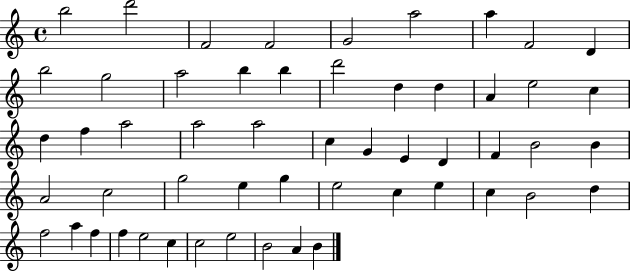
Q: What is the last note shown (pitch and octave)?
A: B4